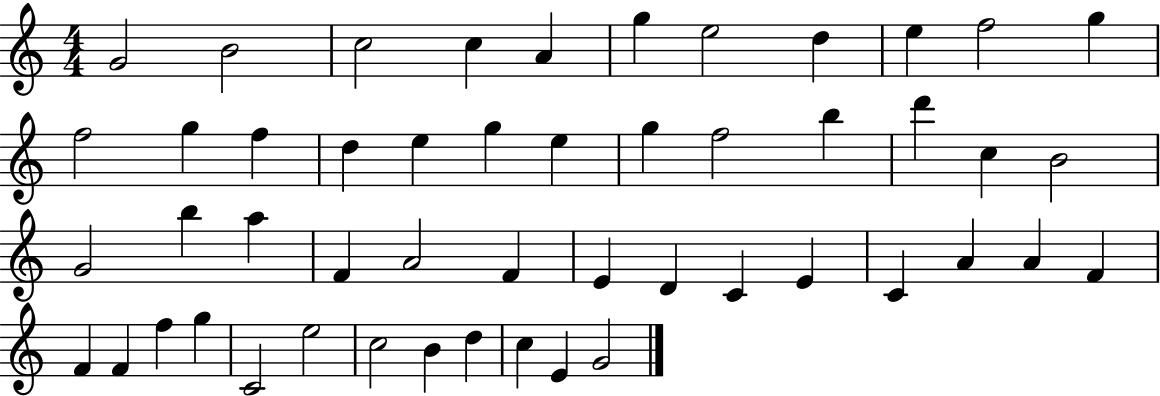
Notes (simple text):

G4/h B4/h C5/h C5/q A4/q G5/q E5/h D5/q E5/q F5/h G5/q F5/h G5/q F5/q D5/q E5/q G5/q E5/q G5/q F5/h B5/q D6/q C5/q B4/h G4/h B5/q A5/q F4/q A4/h F4/q E4/q D4/q C4/q E4/q C4/q A4/q A4/q F4/q F4/q F4/q F5/q G5/q C4/h E5/h C5/h B4/q D5/q C5/q E4/q G4/h